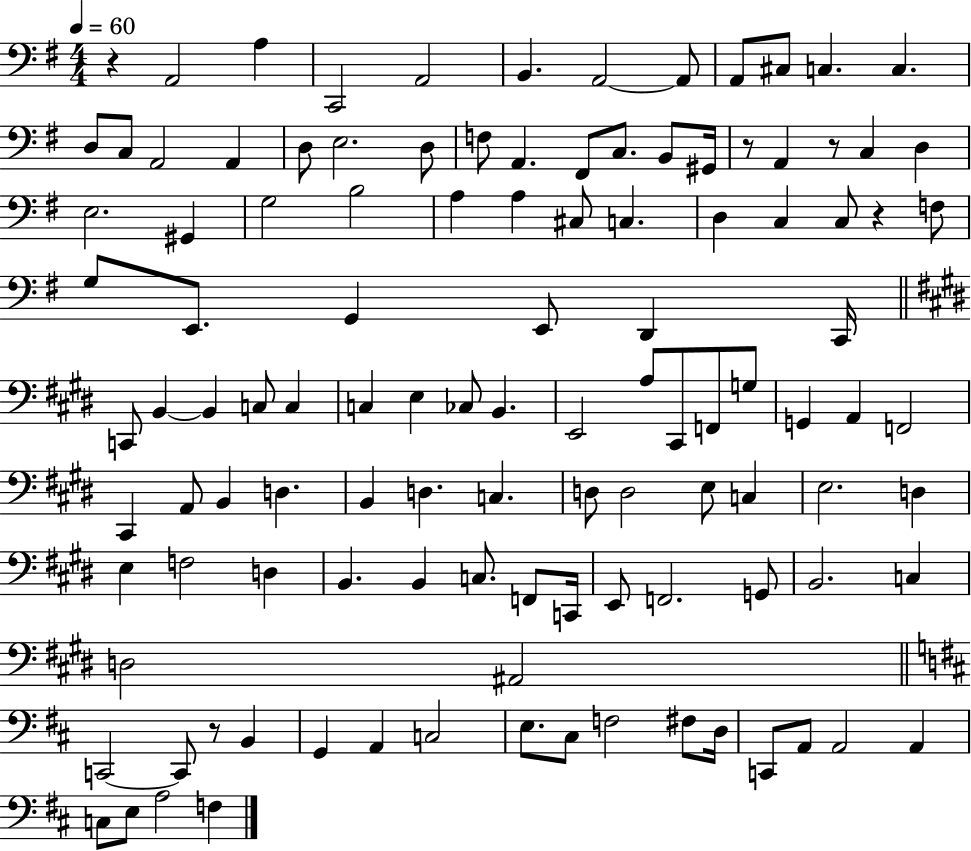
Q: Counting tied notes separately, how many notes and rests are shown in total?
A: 114